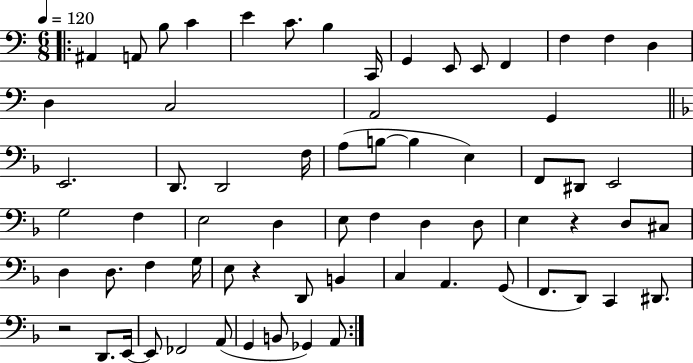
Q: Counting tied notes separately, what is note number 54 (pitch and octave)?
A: C2